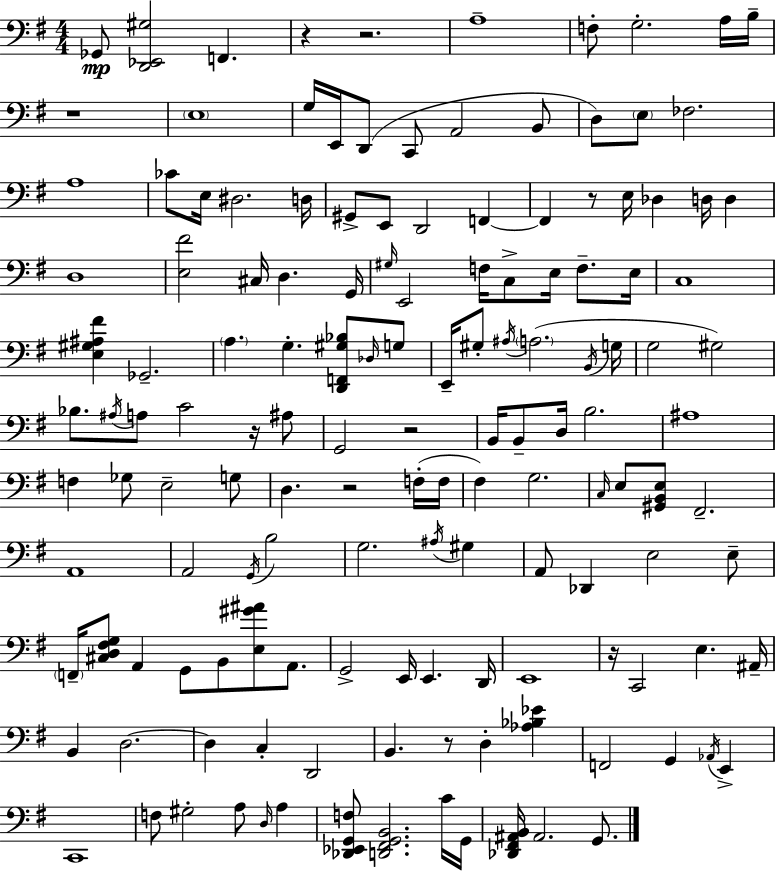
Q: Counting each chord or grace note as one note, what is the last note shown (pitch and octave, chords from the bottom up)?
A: G2